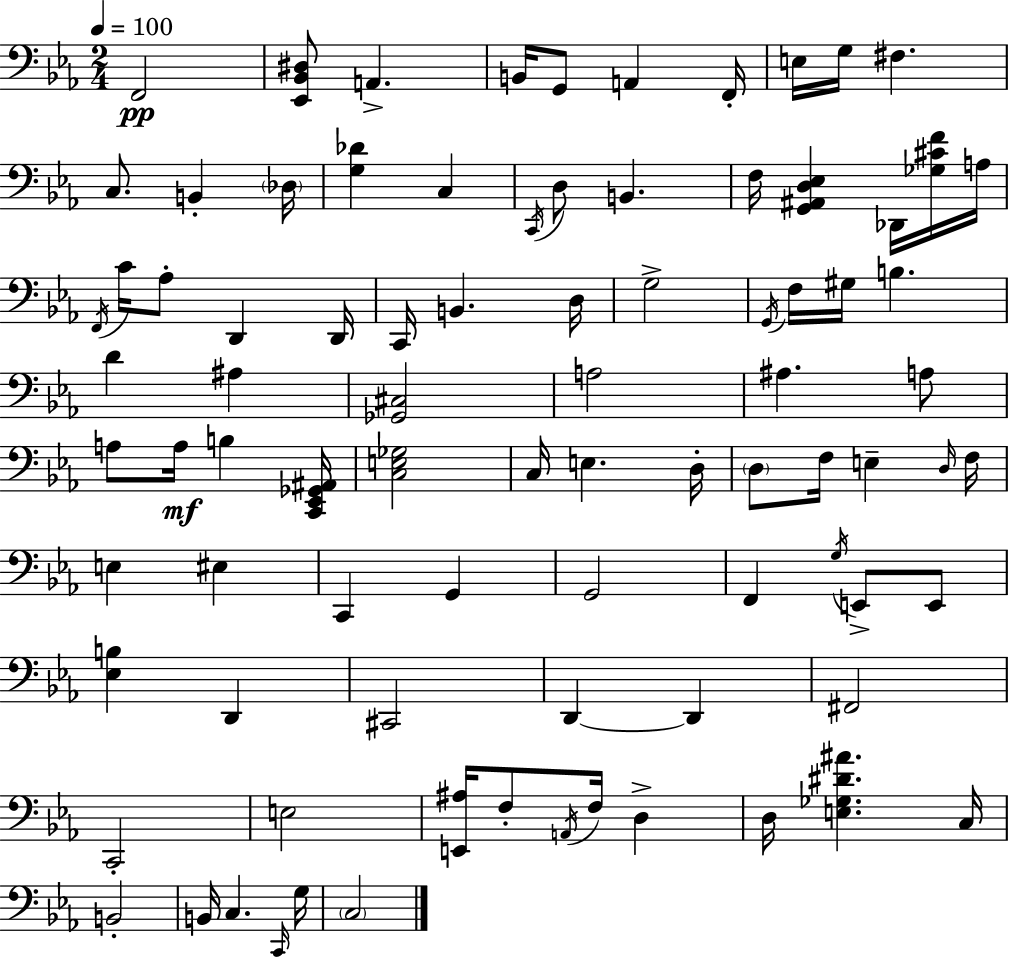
X:1
T:
M:2/4
L:1/8
Q:1/4=100
K:Cm clef=bass
!pp!F,,4 | [E,,B,,^D,] !accent!=A,,3 | =B,,/2 G,, =A,,2 .F,,/2 | =E,/2 G,/2 ^F,3 |
C,3/2 .=B,,2 _D,/2 | [G,_D]2 C,2 | {/C,,/2} D, =B,,3 | F,/2 [G,,^A,,D,E,]2 _D,,/2 [_G,^CF]/2 =A,/2 |
{/F,,/2} C/2 .A, D,,2 D,,/2 | C,,/2 =B,,3 D,/2 | !accent!G,4 | {/G,,/2} F,/2 ^G,/2 =B,3 |
D2 ^A,2 | [_G,,^C,]4 | =A,4 | ^A,3 =A, |
=A, !mf!=A,/2 =B,2 [C,,E,,_G,,^A,,]/2 | [C,=E,_G,]4 | C,/2 =E,3 .D,/2 | D, F,/2 !tenuto!=E,2 {D,/2} F,/2 |
=E,2 ^E,2 | C,,2 G,,2 | G,,4 | F,,2 {/G,/2} !accent!=E,, =E,, |
[E,=B,]2 D,,2 | ^C,,4 | D,,2- D,,2 | ^F,,4 |
.C,,4 | =E,4 | [=E,,^A,]/2 .F, {/=A,,/2} F,/2 !accent!D,2 | D,/2 [=E,_G,^D^A]3 C,/2 |
.=B,,4 | =B,,/2 C,3 {C,,/2} G,/2 | C,4 |]